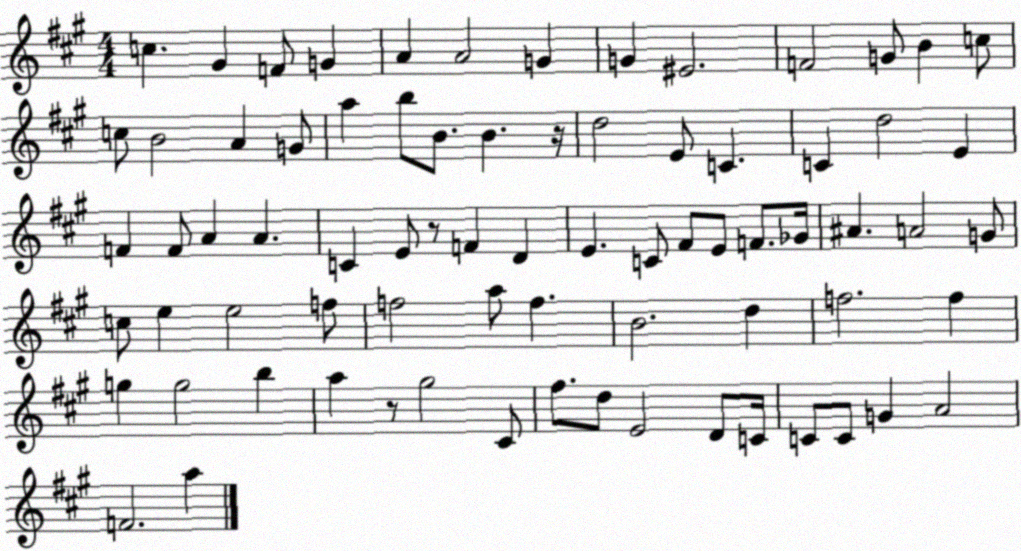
X:1
T:
M:4/4
L:1/8
K:A
=c3 G2 =F =G2 | A2 A4 =G2 | =G2 ^E6 | =F4 =G B2 =c |
=c B4 A2 =G | a2 b B3/2 B3 z/2 | d4 E =C3 | =C2 d4 E2 |
=F2 =F A2 A3 | =C2 E z =F2 D2 | E3 =C F E =F3/2 _G/2 | ^A3 =A4 =G |
=c e2 e4 =f | =f4 a =f3 | B6 d2 | =f6 =f2 |
=g2 =g4 b2 | a2 z g4 C | f3/2 d E4 D =C/2 | =C =C =G2 A4 |
=F6 a2 |]